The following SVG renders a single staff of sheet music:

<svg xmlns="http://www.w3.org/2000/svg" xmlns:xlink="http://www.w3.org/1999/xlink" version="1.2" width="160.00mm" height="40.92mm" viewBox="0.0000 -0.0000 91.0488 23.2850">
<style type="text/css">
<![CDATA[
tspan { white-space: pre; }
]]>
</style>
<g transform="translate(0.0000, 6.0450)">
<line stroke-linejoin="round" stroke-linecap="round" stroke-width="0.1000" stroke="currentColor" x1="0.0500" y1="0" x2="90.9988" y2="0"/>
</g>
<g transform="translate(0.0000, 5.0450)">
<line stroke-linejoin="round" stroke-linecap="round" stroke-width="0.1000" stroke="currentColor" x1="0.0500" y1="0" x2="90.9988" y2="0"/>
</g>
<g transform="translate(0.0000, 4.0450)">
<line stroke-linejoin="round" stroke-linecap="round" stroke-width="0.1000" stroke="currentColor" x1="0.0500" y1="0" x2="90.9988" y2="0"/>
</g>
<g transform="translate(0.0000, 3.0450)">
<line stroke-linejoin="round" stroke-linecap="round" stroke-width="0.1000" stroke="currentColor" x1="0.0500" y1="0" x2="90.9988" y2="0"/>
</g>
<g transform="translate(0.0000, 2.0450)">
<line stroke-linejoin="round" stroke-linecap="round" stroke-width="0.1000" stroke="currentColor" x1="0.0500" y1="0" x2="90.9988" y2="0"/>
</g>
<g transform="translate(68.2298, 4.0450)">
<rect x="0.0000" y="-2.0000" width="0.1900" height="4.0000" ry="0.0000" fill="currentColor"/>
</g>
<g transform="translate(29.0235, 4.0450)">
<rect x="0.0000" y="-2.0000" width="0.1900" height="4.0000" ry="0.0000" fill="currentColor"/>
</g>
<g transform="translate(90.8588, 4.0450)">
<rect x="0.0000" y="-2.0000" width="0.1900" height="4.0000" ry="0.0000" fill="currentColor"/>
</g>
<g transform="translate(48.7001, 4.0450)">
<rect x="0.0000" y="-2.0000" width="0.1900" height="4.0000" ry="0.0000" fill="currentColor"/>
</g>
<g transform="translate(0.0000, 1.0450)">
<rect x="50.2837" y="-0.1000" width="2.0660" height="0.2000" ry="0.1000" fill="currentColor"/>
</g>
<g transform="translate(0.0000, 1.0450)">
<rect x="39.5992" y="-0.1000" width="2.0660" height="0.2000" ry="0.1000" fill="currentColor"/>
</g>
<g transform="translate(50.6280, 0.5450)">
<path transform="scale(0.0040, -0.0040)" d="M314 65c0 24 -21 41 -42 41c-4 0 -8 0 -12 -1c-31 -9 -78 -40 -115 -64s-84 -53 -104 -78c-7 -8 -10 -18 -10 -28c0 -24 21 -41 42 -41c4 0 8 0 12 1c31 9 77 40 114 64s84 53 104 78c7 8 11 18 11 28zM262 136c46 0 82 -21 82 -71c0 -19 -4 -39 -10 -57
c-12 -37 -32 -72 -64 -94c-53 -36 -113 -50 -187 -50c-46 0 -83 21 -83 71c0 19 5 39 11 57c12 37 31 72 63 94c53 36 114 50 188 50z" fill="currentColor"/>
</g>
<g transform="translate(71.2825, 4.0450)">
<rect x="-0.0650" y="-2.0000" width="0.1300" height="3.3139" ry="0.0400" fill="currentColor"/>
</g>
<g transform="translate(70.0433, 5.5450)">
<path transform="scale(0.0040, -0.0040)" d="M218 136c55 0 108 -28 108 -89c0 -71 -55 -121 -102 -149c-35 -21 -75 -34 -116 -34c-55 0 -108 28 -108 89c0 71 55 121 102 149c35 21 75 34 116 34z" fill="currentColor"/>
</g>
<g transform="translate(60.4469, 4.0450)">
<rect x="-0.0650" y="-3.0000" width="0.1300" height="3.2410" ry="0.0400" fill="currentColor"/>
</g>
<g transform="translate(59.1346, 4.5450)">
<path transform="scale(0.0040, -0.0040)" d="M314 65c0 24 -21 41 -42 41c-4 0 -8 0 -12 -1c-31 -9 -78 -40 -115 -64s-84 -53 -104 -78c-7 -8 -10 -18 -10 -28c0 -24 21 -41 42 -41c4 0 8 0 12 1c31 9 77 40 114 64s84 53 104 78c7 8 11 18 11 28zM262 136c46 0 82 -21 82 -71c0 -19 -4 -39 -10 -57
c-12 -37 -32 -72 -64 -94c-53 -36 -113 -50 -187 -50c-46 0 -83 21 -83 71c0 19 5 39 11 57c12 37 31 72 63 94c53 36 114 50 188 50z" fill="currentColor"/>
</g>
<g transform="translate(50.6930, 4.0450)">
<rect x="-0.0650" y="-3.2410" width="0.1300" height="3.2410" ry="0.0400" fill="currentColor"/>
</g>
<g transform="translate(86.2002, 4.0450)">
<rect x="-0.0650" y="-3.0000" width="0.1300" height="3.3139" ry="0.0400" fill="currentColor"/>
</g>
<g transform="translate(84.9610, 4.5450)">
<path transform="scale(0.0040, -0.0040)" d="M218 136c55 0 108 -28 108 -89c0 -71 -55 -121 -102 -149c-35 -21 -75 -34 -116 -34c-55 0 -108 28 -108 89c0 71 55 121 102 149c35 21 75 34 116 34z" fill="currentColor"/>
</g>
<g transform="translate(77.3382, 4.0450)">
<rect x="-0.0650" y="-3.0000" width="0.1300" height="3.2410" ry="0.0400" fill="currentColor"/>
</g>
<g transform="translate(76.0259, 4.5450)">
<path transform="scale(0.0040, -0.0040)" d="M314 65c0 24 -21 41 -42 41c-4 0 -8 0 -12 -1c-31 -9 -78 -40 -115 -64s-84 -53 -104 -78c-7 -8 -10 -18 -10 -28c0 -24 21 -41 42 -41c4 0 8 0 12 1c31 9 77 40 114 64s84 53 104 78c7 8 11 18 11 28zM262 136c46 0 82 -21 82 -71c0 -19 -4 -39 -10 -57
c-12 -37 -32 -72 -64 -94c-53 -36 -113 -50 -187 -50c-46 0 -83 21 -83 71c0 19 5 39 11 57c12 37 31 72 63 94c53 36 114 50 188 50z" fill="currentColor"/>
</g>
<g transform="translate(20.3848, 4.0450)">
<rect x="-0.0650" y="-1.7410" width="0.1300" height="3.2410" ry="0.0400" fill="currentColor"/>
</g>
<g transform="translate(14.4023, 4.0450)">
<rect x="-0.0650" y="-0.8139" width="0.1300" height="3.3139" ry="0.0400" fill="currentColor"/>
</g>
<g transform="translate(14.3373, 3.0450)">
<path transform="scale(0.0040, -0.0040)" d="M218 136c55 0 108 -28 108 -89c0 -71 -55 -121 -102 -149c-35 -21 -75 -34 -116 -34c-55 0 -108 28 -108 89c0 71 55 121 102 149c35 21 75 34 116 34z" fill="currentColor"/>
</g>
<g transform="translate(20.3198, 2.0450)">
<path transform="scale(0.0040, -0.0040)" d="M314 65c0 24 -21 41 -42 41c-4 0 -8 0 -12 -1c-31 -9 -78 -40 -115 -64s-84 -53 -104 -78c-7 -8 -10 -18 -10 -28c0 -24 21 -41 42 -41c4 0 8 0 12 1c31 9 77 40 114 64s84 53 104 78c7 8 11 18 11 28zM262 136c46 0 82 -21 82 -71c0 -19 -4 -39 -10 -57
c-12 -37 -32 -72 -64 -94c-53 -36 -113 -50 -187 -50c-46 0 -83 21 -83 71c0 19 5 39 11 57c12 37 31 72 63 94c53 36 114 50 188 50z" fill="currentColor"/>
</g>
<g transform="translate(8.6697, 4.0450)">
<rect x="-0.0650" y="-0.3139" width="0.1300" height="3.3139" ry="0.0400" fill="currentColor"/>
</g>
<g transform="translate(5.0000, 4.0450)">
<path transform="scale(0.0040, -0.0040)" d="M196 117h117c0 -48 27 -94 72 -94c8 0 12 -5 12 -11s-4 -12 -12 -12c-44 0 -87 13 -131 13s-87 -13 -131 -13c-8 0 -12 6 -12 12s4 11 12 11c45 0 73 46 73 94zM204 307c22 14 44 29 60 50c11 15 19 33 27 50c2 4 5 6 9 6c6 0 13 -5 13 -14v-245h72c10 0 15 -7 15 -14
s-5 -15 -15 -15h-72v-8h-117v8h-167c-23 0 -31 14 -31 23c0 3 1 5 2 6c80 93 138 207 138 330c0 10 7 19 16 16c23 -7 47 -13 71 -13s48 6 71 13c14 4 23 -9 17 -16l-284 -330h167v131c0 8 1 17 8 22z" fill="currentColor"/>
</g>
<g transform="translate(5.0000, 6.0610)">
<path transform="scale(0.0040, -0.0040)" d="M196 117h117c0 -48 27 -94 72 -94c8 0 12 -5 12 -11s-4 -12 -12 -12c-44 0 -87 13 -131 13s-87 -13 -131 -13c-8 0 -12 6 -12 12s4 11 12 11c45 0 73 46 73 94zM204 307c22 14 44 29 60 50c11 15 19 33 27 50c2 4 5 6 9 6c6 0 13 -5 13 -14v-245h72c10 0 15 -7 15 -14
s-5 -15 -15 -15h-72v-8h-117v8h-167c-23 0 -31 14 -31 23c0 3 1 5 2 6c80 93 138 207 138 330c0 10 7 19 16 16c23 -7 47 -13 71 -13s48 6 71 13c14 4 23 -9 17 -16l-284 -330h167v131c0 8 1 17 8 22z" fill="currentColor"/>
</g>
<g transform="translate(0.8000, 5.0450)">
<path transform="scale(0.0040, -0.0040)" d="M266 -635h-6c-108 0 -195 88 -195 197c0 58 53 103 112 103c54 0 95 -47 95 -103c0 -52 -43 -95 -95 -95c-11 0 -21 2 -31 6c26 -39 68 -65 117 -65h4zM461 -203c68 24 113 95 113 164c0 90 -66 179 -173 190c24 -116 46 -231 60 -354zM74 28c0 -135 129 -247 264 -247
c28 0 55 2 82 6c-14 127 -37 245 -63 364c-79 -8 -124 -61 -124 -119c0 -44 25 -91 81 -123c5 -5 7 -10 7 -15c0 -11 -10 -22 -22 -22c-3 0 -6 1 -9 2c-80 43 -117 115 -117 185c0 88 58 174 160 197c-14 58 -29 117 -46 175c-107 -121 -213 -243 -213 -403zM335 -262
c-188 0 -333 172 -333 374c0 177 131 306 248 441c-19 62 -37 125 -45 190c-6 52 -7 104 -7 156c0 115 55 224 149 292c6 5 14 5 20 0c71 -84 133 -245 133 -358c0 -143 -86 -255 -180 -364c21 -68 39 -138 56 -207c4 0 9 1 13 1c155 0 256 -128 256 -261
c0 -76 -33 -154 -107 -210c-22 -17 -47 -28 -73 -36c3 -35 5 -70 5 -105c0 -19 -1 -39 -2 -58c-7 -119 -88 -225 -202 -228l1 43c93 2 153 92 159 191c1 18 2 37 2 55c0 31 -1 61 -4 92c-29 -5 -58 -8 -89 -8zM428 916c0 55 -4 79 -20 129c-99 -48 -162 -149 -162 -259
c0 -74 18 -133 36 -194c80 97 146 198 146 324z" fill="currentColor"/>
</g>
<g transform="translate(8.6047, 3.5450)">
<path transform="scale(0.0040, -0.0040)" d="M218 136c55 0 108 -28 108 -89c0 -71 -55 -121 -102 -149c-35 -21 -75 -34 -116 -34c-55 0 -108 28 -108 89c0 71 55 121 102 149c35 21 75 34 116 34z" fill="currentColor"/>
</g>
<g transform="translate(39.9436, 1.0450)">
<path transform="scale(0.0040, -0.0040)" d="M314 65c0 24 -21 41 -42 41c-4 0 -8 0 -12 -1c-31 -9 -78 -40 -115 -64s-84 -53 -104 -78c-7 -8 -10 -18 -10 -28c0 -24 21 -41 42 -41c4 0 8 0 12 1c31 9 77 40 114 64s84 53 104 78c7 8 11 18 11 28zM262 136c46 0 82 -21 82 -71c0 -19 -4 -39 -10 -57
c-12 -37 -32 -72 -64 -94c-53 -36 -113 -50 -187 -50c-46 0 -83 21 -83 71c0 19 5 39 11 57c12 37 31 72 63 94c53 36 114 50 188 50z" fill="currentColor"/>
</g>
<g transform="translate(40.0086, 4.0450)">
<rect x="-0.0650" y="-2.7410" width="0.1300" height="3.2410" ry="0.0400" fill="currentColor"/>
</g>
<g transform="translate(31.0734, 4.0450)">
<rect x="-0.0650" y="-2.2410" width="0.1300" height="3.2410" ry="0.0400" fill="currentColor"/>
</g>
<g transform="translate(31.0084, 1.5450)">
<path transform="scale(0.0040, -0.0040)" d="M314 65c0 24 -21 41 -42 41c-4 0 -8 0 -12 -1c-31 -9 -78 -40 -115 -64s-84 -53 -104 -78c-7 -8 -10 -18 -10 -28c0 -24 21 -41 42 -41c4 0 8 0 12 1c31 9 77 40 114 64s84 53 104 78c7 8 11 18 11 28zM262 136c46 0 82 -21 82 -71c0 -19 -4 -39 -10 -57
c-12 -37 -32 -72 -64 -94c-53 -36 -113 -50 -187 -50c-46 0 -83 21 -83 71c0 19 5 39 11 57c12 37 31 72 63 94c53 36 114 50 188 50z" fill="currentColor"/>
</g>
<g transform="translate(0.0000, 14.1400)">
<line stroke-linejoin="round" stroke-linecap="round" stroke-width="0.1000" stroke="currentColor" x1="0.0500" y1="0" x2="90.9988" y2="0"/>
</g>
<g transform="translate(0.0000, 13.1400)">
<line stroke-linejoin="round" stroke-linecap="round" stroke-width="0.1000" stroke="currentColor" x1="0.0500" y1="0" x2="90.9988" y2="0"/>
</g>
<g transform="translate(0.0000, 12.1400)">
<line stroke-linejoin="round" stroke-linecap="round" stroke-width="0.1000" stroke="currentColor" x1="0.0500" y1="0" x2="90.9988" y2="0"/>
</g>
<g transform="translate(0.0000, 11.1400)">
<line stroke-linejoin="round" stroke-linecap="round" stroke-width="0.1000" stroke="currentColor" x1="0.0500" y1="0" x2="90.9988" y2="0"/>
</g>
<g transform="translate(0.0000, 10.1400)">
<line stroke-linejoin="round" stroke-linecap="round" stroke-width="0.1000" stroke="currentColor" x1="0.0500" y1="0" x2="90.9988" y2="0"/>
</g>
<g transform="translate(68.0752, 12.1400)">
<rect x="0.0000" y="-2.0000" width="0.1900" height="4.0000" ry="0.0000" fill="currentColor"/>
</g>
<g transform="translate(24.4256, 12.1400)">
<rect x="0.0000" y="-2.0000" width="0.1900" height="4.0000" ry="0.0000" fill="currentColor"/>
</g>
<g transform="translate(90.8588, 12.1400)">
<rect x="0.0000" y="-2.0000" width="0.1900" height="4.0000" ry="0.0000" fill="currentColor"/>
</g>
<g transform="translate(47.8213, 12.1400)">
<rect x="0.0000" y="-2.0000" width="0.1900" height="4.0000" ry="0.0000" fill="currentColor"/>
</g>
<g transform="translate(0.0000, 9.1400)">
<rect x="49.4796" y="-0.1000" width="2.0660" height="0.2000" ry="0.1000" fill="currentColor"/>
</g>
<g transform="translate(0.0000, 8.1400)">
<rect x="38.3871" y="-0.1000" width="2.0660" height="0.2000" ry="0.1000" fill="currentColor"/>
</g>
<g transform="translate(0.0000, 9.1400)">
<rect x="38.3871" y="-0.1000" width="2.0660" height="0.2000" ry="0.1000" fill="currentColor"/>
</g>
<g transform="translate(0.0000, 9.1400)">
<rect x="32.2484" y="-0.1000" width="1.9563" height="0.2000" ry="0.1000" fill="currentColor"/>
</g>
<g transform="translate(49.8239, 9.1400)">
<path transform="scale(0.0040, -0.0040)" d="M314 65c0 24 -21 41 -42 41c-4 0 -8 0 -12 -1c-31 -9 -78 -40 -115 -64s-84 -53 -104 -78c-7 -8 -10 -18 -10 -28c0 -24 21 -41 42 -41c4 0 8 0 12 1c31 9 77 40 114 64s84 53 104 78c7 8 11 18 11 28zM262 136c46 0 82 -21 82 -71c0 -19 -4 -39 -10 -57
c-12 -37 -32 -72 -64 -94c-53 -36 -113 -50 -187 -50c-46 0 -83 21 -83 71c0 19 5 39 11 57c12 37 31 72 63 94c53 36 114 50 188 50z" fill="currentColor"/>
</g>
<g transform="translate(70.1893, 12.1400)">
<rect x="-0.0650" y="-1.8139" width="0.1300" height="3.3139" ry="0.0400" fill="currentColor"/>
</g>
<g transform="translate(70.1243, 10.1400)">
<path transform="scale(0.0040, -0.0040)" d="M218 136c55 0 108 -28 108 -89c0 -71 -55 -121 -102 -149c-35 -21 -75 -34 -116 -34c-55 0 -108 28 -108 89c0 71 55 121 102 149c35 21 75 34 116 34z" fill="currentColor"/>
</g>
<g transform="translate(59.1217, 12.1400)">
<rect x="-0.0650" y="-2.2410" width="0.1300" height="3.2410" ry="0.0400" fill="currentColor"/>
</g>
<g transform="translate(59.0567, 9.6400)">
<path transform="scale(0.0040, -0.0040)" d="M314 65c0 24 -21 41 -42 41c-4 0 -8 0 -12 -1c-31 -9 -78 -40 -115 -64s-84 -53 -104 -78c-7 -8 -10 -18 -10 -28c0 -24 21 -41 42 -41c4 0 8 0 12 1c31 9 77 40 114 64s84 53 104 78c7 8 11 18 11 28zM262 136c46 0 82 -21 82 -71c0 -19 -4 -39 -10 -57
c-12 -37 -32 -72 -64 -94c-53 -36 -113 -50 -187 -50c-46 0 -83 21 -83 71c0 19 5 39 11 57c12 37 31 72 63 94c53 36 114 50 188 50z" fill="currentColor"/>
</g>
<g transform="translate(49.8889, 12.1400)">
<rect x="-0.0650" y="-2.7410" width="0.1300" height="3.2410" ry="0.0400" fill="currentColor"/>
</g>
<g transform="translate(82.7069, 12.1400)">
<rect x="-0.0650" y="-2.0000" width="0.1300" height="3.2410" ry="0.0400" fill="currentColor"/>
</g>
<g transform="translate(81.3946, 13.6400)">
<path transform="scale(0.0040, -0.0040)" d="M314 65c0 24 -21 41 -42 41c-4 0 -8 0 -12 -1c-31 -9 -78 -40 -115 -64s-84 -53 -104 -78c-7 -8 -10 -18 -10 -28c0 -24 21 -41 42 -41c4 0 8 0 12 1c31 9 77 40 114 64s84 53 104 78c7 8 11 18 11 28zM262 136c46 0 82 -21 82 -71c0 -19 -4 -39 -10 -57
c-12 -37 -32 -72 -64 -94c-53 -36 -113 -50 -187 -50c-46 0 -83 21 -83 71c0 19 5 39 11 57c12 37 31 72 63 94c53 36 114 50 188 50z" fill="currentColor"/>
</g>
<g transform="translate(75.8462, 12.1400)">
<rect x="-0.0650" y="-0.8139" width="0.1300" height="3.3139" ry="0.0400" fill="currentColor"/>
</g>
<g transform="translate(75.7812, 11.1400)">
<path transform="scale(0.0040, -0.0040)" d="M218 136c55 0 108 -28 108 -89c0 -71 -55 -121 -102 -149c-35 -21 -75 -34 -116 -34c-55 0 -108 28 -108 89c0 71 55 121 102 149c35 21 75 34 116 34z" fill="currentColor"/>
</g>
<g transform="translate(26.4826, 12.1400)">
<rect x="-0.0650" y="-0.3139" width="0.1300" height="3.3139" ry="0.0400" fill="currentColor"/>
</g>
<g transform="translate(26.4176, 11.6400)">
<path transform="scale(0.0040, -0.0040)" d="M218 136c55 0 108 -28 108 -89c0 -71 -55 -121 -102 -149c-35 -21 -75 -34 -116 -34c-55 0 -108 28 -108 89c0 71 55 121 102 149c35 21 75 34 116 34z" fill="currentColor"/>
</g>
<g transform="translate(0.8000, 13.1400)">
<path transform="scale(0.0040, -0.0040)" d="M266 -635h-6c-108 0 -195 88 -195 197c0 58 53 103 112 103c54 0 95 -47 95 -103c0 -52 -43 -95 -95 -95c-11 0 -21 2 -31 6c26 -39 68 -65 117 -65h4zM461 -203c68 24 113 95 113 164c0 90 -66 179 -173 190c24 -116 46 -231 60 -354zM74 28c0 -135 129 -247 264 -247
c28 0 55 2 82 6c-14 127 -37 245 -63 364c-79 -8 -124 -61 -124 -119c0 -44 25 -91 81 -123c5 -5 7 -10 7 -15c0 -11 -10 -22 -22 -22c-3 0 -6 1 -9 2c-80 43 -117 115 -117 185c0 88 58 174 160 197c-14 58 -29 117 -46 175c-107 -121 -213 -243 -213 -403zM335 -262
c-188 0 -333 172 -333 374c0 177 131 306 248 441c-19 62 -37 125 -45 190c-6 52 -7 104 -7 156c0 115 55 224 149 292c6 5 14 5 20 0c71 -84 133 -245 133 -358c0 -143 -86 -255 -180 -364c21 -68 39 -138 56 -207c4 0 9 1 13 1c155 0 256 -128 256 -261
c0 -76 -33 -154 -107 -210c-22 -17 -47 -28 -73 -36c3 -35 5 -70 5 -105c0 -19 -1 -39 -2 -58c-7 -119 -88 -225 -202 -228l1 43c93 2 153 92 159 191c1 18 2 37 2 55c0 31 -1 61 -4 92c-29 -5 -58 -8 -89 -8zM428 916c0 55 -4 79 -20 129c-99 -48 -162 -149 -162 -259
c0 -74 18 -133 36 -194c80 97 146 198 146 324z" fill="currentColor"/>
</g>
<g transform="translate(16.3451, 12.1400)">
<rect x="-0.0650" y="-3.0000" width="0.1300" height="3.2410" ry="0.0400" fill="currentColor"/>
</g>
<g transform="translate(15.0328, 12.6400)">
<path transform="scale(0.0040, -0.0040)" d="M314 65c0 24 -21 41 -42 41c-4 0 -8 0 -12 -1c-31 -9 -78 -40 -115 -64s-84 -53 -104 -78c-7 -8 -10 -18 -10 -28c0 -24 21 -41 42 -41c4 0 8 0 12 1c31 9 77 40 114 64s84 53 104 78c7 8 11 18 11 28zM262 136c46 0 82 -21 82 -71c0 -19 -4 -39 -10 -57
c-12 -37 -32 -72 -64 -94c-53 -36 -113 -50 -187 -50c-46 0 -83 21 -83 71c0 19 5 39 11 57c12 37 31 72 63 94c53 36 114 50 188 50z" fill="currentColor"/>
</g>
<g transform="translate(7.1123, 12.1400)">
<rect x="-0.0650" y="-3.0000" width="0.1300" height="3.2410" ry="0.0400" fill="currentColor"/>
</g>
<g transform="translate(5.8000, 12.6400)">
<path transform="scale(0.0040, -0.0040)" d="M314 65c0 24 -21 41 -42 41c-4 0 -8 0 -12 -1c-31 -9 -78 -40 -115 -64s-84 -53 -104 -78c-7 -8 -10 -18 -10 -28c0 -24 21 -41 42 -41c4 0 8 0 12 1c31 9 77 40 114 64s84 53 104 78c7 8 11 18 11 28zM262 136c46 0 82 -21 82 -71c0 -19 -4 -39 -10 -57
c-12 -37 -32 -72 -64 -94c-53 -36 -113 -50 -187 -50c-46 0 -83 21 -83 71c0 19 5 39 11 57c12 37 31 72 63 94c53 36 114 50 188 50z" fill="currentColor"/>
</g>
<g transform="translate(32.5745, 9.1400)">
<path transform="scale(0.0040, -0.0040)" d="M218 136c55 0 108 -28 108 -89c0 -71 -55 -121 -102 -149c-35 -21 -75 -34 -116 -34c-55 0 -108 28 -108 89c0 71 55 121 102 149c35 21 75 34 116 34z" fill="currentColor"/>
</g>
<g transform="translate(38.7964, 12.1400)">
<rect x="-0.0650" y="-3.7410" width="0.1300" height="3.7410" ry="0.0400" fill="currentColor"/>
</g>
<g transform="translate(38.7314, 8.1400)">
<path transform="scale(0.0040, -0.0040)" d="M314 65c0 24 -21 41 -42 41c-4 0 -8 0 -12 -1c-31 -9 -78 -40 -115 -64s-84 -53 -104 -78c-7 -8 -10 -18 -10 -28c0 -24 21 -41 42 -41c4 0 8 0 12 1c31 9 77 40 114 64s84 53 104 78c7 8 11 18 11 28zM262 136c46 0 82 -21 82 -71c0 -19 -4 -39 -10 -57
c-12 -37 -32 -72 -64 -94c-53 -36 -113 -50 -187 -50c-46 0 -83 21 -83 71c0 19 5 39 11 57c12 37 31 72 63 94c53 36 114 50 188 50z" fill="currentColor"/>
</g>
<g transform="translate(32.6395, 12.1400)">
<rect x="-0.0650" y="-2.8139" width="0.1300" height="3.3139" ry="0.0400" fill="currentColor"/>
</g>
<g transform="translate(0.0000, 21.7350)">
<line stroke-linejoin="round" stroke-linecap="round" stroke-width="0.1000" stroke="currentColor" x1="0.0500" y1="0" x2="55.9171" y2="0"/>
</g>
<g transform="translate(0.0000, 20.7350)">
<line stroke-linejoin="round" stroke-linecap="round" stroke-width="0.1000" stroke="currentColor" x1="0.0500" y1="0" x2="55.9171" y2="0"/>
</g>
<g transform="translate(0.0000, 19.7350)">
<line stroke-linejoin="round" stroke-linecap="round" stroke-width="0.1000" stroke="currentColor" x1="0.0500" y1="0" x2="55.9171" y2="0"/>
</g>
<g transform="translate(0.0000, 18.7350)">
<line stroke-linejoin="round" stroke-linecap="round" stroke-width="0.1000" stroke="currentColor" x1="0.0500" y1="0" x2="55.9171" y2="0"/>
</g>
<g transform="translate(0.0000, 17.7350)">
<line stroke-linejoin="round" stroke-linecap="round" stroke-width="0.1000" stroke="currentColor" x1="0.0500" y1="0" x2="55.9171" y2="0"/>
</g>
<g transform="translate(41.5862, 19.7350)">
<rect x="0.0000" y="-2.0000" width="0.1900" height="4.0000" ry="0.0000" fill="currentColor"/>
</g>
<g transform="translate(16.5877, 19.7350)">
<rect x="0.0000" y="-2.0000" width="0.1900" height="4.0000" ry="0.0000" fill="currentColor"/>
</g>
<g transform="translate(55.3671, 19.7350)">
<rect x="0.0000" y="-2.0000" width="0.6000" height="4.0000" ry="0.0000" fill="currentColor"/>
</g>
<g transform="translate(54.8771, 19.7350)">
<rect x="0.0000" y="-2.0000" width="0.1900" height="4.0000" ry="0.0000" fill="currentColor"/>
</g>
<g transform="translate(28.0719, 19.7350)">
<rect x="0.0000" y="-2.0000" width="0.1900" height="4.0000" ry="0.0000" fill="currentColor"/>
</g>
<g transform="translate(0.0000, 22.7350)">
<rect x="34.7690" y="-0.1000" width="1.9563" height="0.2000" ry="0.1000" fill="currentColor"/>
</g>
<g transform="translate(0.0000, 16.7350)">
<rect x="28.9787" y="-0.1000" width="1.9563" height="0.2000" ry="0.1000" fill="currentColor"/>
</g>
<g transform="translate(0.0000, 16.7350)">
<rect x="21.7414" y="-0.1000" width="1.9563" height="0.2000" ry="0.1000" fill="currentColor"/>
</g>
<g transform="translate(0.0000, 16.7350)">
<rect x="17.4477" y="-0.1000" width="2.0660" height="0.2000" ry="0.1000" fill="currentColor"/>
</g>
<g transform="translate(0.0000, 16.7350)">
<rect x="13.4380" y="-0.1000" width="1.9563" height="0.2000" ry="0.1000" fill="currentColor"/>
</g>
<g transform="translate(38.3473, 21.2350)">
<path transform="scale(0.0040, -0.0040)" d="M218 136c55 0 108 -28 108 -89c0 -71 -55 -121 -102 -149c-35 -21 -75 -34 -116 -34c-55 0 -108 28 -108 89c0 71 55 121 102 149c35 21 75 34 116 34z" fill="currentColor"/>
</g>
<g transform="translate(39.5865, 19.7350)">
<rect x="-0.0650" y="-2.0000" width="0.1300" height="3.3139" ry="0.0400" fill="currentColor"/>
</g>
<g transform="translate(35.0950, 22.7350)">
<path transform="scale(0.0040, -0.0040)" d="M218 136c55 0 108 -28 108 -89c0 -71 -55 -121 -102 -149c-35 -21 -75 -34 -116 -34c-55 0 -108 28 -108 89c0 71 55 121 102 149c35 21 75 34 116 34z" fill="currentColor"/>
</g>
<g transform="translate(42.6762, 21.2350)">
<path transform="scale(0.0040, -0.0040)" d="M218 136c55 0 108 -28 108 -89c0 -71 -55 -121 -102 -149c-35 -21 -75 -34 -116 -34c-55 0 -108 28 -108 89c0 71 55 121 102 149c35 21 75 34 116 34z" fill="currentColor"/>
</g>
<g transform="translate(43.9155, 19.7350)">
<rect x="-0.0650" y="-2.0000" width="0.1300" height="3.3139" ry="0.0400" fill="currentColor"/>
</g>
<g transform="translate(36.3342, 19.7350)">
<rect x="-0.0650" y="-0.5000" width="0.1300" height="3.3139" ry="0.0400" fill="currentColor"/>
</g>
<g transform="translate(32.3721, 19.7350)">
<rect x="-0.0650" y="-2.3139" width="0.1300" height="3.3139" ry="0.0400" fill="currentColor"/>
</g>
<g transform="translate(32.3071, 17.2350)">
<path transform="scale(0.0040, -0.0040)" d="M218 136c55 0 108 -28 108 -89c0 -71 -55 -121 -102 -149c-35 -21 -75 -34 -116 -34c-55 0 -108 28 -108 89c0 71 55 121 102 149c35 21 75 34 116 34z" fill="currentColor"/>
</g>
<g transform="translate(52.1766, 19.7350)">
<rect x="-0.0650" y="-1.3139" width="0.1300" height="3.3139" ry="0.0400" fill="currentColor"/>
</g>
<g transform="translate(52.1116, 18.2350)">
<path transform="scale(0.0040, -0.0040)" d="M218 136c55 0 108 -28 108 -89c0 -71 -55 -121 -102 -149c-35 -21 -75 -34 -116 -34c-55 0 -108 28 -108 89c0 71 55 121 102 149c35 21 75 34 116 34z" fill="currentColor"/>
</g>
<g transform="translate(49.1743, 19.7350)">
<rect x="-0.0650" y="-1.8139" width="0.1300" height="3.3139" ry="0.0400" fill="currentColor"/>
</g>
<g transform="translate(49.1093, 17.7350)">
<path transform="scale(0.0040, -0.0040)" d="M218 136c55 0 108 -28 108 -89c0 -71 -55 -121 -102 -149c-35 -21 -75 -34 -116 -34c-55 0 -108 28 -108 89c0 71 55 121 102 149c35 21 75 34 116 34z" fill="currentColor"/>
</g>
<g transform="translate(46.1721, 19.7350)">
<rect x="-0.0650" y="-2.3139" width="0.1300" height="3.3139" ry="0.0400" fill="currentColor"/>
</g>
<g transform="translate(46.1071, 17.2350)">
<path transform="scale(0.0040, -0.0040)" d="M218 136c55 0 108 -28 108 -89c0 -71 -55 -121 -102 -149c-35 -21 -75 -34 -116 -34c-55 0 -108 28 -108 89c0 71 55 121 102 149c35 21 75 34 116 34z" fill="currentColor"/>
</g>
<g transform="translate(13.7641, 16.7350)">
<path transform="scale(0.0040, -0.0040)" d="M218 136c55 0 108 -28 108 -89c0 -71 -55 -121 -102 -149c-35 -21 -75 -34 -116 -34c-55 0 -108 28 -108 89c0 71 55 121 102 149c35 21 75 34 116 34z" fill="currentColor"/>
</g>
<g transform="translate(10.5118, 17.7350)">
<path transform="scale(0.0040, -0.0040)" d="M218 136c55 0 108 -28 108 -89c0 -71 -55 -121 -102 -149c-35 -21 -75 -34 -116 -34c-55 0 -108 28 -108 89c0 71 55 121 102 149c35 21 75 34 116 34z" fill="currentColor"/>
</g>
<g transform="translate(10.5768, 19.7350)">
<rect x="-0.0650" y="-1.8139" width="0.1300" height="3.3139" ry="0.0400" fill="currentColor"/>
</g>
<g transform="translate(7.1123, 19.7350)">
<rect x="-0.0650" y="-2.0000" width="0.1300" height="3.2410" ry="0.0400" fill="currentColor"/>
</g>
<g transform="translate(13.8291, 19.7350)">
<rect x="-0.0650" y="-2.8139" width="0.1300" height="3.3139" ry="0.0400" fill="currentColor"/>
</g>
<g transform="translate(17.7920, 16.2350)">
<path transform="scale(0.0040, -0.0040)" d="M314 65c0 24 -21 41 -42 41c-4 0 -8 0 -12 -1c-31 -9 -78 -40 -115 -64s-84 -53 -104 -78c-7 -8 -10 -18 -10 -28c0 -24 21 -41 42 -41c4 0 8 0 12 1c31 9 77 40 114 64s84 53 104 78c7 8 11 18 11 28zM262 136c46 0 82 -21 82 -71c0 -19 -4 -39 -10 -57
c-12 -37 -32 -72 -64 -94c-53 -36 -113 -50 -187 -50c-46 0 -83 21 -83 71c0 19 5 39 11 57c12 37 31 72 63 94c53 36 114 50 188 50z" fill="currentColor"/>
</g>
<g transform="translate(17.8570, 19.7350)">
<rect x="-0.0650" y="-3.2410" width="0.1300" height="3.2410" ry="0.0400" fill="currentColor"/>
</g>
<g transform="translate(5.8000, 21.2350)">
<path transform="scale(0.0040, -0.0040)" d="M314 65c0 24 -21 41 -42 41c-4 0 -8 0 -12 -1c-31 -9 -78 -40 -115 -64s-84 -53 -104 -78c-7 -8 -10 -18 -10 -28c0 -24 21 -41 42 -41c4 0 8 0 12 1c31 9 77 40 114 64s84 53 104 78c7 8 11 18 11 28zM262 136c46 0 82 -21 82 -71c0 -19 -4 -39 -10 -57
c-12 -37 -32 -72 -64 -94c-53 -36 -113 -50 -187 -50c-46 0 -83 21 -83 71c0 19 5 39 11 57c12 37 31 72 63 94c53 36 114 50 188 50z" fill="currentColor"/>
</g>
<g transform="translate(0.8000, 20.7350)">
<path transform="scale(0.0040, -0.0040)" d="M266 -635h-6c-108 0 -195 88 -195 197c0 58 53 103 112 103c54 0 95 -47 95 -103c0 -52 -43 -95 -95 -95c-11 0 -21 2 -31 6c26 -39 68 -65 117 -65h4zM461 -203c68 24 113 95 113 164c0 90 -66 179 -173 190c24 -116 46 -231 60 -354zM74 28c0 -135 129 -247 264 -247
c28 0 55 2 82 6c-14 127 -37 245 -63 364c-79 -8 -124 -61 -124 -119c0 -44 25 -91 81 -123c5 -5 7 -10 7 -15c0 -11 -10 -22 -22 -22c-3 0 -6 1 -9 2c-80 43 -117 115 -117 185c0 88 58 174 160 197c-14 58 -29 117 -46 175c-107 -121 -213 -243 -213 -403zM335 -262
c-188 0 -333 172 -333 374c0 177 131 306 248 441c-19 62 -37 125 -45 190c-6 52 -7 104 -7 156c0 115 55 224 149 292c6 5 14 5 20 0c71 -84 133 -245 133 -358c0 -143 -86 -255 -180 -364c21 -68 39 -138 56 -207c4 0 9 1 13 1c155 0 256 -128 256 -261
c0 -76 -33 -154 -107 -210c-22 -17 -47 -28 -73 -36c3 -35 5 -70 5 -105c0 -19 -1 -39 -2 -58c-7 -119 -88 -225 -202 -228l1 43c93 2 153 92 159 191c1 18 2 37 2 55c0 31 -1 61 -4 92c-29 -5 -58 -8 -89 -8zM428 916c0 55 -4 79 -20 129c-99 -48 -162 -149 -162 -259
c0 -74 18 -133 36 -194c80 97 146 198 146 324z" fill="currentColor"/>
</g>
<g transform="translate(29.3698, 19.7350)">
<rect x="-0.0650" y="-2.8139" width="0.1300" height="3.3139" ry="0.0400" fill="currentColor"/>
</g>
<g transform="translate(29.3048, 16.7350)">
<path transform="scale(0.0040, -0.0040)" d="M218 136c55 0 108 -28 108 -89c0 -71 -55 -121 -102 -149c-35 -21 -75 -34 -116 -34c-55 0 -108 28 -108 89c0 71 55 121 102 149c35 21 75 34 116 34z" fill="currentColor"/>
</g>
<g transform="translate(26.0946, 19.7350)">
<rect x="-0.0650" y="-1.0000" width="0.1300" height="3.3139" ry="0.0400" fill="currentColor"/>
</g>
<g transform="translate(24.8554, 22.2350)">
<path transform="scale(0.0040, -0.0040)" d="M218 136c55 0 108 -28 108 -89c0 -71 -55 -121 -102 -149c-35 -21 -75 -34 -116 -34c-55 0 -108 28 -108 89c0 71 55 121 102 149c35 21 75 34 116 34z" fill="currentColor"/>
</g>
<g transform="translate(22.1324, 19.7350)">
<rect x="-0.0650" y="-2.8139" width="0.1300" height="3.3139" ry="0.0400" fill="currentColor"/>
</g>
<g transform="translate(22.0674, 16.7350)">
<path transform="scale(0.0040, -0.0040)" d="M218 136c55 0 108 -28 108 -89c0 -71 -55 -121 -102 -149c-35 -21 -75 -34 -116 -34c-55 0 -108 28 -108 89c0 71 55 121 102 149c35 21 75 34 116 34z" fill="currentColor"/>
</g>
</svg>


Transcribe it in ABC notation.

X:1
T:
M:4/4
L:1/8
K:C
c2 d2 f4 | g4 a4 | b4 A4 | F2 A4 A2 |
A4 A4 | c2 a2 c'4 | a4 g4 | f2 d2 F4 |
F4 f2 a2 | b4 a2 D2 | a2 g2 C2 F2 | F2 g2 f2 e2 |]